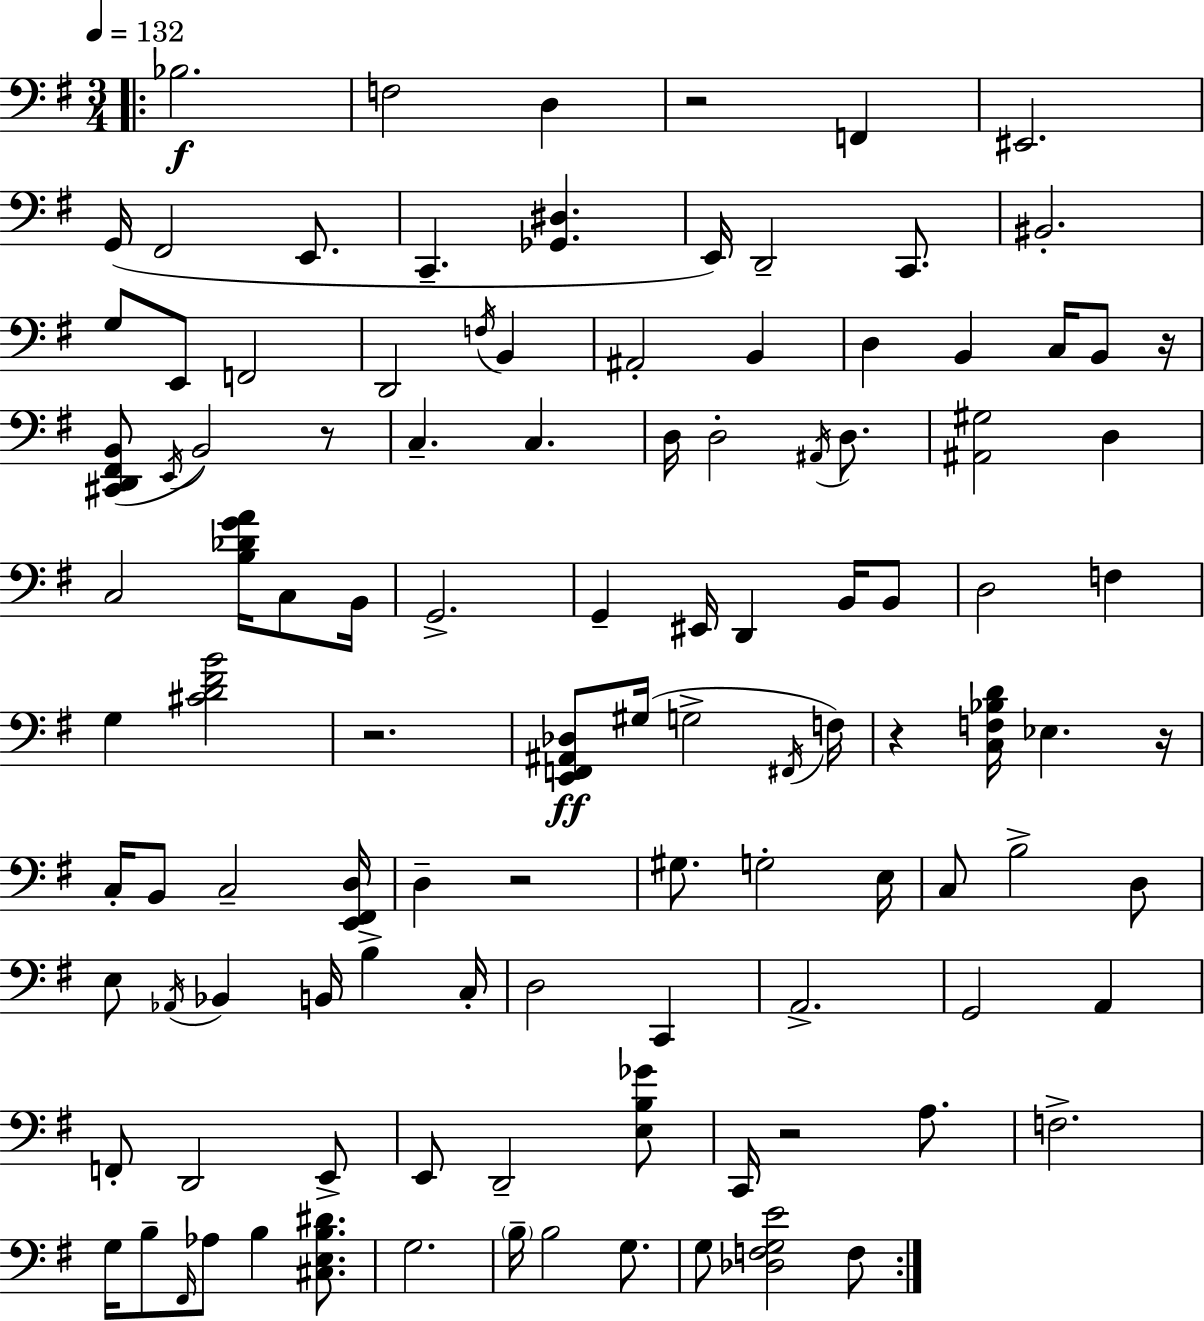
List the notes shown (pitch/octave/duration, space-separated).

Bb3/h. F3/h D3/q R/h F2/q E#2/h. G2/s F#2/h E2/e. C2/q. [Gb2,D#3]/q. E2/s D2/h C2/e. B#2/h. G3/e E2/e F2/h D2/h {F3/s} B2/q A#2/h B2/q D3/q B2/q C3/s B2/e R/s [C#2,D2,F#2,B2]/e {E2/s} B2/h R/e C3/q. C3/q. D3/s D3/h {A#2/s} D3/e. [A#2,G#3]/h D3/q C3/h [B3,Db4,G4,A4]/s C3/e B2/s G2/h. G2/q E#2/s D2/q B2/s B2/e D3/h F3/q G3/q [C#4,D4,F#4,B4]/h R/h. [E2,F2,A#2,Db3]/e G#3/s G3/h {F#2/s} F3/s R/q [C3,F3,Bb3,D4]/s Eb3/q. R/s C3/s B2/e C3/h [E2,F#2,D3]/s D3/q R/h G#3/e. G3/h E3/s C3/e B3/h D3/e E3/e {Ab2/s} Bb2/q B2/s B3/q C3/s D3/h C2/q A2/h. G2/h A2/q F2/e D2/h E2/e E2/e D2/h [E3,B3,Gb4]/e C2/s R/h A3/e. F3/h. G3/s B3/e {F#2/s} Ab3/e B3/q [C#3,E3,B3,D#4]/e. G3/h. B3/s B3/h G3/e. G3/e [Db3,F3,G3,E4]/h F3/e